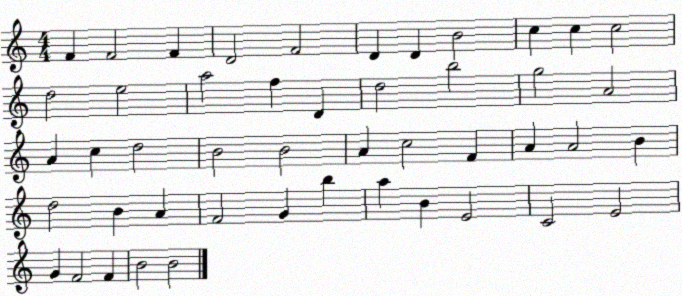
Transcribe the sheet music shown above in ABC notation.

X:1
T:
M:4/4
L:1/8
K:C
F2 F4 F2 | D4 F4 | D2 D2 B4 | c2 c2 c4 |
d4 e4 | a4 f2 D2 | d4 b4 | g4 A4 |
A2 c2 d4 | B4 B4 | A2 c4 F2 | A2 A4 B2 |
d4 B2 A2 | F4 G2 b2 | a2 B2 E4 | C4 E4 |
G2 F4 F2 | B4 B4 |]